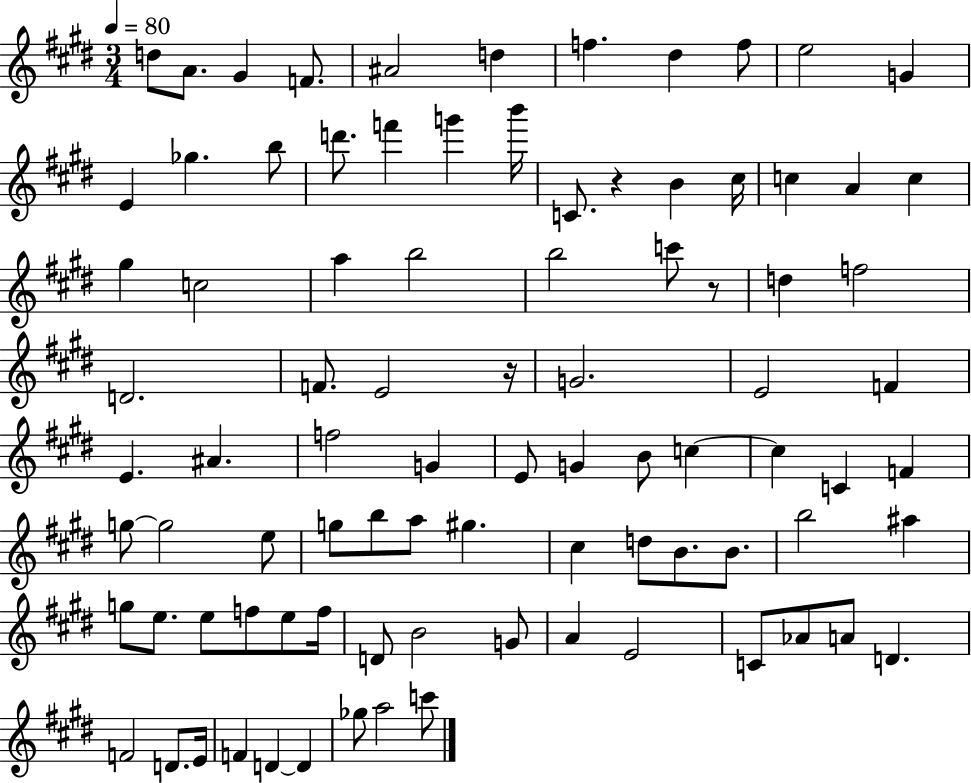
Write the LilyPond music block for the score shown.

{
  \clef treble
  \numericTimeSignature
  \time 3/4
  \key e \major
  \tempo 4 = 80
  d''8 a'8. gis'4 f'8. | ais'2 d''4 | f''4. dis''4 f''8 | e''2 g'4 | \break e'4 ges''4. b''8 | d'''8. f'''4 g'''4 b'''16 | c'8. r4 b'4 cis''16 | c''4 a'4 c''4 | \break gis''4 c''2 | a''4 b''2 | b''2 c'''8 r8 | d''4 f''2 | \break d'2. | f'8. e'2 r16 | g'2. | e'2 f'4 | \break e'4. ais'4. | f''2 g'4 | e'8 g'4 b'8 c''4~ | c''4 c'4 f'4 | \break g''8~ g''2 e''8 | g''8 b''8 a''8 gis''4. | cis''4 d''8 b'8. b'8. | b''2 ais''4 | \break g''8 e''8. e''8 f''8 e''8 f''16 | d'8 b'2 g'8 | a'4 e'2 | c'8 aes'8 a'8 d'4. | \break f'2 d'8. e'16 | f'4 d'4~ d'4 | ges''8 a''2 c'''8 | \bar "|."
}